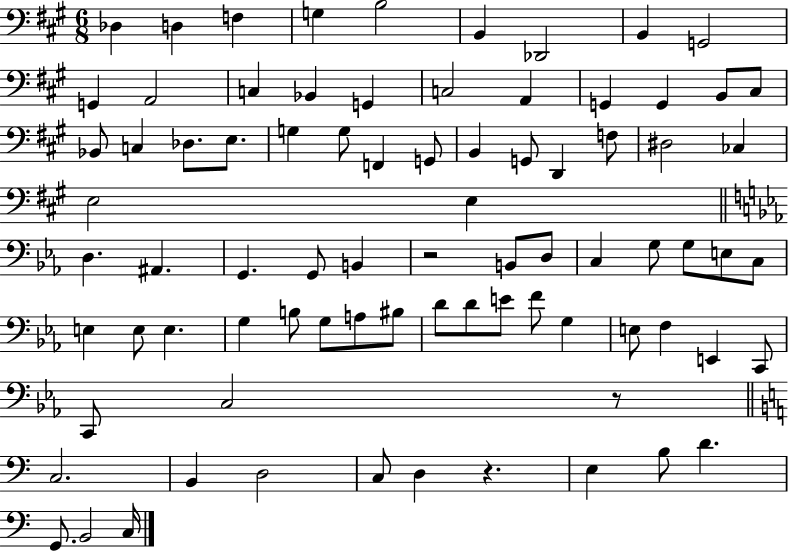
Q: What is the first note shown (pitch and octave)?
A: Db3